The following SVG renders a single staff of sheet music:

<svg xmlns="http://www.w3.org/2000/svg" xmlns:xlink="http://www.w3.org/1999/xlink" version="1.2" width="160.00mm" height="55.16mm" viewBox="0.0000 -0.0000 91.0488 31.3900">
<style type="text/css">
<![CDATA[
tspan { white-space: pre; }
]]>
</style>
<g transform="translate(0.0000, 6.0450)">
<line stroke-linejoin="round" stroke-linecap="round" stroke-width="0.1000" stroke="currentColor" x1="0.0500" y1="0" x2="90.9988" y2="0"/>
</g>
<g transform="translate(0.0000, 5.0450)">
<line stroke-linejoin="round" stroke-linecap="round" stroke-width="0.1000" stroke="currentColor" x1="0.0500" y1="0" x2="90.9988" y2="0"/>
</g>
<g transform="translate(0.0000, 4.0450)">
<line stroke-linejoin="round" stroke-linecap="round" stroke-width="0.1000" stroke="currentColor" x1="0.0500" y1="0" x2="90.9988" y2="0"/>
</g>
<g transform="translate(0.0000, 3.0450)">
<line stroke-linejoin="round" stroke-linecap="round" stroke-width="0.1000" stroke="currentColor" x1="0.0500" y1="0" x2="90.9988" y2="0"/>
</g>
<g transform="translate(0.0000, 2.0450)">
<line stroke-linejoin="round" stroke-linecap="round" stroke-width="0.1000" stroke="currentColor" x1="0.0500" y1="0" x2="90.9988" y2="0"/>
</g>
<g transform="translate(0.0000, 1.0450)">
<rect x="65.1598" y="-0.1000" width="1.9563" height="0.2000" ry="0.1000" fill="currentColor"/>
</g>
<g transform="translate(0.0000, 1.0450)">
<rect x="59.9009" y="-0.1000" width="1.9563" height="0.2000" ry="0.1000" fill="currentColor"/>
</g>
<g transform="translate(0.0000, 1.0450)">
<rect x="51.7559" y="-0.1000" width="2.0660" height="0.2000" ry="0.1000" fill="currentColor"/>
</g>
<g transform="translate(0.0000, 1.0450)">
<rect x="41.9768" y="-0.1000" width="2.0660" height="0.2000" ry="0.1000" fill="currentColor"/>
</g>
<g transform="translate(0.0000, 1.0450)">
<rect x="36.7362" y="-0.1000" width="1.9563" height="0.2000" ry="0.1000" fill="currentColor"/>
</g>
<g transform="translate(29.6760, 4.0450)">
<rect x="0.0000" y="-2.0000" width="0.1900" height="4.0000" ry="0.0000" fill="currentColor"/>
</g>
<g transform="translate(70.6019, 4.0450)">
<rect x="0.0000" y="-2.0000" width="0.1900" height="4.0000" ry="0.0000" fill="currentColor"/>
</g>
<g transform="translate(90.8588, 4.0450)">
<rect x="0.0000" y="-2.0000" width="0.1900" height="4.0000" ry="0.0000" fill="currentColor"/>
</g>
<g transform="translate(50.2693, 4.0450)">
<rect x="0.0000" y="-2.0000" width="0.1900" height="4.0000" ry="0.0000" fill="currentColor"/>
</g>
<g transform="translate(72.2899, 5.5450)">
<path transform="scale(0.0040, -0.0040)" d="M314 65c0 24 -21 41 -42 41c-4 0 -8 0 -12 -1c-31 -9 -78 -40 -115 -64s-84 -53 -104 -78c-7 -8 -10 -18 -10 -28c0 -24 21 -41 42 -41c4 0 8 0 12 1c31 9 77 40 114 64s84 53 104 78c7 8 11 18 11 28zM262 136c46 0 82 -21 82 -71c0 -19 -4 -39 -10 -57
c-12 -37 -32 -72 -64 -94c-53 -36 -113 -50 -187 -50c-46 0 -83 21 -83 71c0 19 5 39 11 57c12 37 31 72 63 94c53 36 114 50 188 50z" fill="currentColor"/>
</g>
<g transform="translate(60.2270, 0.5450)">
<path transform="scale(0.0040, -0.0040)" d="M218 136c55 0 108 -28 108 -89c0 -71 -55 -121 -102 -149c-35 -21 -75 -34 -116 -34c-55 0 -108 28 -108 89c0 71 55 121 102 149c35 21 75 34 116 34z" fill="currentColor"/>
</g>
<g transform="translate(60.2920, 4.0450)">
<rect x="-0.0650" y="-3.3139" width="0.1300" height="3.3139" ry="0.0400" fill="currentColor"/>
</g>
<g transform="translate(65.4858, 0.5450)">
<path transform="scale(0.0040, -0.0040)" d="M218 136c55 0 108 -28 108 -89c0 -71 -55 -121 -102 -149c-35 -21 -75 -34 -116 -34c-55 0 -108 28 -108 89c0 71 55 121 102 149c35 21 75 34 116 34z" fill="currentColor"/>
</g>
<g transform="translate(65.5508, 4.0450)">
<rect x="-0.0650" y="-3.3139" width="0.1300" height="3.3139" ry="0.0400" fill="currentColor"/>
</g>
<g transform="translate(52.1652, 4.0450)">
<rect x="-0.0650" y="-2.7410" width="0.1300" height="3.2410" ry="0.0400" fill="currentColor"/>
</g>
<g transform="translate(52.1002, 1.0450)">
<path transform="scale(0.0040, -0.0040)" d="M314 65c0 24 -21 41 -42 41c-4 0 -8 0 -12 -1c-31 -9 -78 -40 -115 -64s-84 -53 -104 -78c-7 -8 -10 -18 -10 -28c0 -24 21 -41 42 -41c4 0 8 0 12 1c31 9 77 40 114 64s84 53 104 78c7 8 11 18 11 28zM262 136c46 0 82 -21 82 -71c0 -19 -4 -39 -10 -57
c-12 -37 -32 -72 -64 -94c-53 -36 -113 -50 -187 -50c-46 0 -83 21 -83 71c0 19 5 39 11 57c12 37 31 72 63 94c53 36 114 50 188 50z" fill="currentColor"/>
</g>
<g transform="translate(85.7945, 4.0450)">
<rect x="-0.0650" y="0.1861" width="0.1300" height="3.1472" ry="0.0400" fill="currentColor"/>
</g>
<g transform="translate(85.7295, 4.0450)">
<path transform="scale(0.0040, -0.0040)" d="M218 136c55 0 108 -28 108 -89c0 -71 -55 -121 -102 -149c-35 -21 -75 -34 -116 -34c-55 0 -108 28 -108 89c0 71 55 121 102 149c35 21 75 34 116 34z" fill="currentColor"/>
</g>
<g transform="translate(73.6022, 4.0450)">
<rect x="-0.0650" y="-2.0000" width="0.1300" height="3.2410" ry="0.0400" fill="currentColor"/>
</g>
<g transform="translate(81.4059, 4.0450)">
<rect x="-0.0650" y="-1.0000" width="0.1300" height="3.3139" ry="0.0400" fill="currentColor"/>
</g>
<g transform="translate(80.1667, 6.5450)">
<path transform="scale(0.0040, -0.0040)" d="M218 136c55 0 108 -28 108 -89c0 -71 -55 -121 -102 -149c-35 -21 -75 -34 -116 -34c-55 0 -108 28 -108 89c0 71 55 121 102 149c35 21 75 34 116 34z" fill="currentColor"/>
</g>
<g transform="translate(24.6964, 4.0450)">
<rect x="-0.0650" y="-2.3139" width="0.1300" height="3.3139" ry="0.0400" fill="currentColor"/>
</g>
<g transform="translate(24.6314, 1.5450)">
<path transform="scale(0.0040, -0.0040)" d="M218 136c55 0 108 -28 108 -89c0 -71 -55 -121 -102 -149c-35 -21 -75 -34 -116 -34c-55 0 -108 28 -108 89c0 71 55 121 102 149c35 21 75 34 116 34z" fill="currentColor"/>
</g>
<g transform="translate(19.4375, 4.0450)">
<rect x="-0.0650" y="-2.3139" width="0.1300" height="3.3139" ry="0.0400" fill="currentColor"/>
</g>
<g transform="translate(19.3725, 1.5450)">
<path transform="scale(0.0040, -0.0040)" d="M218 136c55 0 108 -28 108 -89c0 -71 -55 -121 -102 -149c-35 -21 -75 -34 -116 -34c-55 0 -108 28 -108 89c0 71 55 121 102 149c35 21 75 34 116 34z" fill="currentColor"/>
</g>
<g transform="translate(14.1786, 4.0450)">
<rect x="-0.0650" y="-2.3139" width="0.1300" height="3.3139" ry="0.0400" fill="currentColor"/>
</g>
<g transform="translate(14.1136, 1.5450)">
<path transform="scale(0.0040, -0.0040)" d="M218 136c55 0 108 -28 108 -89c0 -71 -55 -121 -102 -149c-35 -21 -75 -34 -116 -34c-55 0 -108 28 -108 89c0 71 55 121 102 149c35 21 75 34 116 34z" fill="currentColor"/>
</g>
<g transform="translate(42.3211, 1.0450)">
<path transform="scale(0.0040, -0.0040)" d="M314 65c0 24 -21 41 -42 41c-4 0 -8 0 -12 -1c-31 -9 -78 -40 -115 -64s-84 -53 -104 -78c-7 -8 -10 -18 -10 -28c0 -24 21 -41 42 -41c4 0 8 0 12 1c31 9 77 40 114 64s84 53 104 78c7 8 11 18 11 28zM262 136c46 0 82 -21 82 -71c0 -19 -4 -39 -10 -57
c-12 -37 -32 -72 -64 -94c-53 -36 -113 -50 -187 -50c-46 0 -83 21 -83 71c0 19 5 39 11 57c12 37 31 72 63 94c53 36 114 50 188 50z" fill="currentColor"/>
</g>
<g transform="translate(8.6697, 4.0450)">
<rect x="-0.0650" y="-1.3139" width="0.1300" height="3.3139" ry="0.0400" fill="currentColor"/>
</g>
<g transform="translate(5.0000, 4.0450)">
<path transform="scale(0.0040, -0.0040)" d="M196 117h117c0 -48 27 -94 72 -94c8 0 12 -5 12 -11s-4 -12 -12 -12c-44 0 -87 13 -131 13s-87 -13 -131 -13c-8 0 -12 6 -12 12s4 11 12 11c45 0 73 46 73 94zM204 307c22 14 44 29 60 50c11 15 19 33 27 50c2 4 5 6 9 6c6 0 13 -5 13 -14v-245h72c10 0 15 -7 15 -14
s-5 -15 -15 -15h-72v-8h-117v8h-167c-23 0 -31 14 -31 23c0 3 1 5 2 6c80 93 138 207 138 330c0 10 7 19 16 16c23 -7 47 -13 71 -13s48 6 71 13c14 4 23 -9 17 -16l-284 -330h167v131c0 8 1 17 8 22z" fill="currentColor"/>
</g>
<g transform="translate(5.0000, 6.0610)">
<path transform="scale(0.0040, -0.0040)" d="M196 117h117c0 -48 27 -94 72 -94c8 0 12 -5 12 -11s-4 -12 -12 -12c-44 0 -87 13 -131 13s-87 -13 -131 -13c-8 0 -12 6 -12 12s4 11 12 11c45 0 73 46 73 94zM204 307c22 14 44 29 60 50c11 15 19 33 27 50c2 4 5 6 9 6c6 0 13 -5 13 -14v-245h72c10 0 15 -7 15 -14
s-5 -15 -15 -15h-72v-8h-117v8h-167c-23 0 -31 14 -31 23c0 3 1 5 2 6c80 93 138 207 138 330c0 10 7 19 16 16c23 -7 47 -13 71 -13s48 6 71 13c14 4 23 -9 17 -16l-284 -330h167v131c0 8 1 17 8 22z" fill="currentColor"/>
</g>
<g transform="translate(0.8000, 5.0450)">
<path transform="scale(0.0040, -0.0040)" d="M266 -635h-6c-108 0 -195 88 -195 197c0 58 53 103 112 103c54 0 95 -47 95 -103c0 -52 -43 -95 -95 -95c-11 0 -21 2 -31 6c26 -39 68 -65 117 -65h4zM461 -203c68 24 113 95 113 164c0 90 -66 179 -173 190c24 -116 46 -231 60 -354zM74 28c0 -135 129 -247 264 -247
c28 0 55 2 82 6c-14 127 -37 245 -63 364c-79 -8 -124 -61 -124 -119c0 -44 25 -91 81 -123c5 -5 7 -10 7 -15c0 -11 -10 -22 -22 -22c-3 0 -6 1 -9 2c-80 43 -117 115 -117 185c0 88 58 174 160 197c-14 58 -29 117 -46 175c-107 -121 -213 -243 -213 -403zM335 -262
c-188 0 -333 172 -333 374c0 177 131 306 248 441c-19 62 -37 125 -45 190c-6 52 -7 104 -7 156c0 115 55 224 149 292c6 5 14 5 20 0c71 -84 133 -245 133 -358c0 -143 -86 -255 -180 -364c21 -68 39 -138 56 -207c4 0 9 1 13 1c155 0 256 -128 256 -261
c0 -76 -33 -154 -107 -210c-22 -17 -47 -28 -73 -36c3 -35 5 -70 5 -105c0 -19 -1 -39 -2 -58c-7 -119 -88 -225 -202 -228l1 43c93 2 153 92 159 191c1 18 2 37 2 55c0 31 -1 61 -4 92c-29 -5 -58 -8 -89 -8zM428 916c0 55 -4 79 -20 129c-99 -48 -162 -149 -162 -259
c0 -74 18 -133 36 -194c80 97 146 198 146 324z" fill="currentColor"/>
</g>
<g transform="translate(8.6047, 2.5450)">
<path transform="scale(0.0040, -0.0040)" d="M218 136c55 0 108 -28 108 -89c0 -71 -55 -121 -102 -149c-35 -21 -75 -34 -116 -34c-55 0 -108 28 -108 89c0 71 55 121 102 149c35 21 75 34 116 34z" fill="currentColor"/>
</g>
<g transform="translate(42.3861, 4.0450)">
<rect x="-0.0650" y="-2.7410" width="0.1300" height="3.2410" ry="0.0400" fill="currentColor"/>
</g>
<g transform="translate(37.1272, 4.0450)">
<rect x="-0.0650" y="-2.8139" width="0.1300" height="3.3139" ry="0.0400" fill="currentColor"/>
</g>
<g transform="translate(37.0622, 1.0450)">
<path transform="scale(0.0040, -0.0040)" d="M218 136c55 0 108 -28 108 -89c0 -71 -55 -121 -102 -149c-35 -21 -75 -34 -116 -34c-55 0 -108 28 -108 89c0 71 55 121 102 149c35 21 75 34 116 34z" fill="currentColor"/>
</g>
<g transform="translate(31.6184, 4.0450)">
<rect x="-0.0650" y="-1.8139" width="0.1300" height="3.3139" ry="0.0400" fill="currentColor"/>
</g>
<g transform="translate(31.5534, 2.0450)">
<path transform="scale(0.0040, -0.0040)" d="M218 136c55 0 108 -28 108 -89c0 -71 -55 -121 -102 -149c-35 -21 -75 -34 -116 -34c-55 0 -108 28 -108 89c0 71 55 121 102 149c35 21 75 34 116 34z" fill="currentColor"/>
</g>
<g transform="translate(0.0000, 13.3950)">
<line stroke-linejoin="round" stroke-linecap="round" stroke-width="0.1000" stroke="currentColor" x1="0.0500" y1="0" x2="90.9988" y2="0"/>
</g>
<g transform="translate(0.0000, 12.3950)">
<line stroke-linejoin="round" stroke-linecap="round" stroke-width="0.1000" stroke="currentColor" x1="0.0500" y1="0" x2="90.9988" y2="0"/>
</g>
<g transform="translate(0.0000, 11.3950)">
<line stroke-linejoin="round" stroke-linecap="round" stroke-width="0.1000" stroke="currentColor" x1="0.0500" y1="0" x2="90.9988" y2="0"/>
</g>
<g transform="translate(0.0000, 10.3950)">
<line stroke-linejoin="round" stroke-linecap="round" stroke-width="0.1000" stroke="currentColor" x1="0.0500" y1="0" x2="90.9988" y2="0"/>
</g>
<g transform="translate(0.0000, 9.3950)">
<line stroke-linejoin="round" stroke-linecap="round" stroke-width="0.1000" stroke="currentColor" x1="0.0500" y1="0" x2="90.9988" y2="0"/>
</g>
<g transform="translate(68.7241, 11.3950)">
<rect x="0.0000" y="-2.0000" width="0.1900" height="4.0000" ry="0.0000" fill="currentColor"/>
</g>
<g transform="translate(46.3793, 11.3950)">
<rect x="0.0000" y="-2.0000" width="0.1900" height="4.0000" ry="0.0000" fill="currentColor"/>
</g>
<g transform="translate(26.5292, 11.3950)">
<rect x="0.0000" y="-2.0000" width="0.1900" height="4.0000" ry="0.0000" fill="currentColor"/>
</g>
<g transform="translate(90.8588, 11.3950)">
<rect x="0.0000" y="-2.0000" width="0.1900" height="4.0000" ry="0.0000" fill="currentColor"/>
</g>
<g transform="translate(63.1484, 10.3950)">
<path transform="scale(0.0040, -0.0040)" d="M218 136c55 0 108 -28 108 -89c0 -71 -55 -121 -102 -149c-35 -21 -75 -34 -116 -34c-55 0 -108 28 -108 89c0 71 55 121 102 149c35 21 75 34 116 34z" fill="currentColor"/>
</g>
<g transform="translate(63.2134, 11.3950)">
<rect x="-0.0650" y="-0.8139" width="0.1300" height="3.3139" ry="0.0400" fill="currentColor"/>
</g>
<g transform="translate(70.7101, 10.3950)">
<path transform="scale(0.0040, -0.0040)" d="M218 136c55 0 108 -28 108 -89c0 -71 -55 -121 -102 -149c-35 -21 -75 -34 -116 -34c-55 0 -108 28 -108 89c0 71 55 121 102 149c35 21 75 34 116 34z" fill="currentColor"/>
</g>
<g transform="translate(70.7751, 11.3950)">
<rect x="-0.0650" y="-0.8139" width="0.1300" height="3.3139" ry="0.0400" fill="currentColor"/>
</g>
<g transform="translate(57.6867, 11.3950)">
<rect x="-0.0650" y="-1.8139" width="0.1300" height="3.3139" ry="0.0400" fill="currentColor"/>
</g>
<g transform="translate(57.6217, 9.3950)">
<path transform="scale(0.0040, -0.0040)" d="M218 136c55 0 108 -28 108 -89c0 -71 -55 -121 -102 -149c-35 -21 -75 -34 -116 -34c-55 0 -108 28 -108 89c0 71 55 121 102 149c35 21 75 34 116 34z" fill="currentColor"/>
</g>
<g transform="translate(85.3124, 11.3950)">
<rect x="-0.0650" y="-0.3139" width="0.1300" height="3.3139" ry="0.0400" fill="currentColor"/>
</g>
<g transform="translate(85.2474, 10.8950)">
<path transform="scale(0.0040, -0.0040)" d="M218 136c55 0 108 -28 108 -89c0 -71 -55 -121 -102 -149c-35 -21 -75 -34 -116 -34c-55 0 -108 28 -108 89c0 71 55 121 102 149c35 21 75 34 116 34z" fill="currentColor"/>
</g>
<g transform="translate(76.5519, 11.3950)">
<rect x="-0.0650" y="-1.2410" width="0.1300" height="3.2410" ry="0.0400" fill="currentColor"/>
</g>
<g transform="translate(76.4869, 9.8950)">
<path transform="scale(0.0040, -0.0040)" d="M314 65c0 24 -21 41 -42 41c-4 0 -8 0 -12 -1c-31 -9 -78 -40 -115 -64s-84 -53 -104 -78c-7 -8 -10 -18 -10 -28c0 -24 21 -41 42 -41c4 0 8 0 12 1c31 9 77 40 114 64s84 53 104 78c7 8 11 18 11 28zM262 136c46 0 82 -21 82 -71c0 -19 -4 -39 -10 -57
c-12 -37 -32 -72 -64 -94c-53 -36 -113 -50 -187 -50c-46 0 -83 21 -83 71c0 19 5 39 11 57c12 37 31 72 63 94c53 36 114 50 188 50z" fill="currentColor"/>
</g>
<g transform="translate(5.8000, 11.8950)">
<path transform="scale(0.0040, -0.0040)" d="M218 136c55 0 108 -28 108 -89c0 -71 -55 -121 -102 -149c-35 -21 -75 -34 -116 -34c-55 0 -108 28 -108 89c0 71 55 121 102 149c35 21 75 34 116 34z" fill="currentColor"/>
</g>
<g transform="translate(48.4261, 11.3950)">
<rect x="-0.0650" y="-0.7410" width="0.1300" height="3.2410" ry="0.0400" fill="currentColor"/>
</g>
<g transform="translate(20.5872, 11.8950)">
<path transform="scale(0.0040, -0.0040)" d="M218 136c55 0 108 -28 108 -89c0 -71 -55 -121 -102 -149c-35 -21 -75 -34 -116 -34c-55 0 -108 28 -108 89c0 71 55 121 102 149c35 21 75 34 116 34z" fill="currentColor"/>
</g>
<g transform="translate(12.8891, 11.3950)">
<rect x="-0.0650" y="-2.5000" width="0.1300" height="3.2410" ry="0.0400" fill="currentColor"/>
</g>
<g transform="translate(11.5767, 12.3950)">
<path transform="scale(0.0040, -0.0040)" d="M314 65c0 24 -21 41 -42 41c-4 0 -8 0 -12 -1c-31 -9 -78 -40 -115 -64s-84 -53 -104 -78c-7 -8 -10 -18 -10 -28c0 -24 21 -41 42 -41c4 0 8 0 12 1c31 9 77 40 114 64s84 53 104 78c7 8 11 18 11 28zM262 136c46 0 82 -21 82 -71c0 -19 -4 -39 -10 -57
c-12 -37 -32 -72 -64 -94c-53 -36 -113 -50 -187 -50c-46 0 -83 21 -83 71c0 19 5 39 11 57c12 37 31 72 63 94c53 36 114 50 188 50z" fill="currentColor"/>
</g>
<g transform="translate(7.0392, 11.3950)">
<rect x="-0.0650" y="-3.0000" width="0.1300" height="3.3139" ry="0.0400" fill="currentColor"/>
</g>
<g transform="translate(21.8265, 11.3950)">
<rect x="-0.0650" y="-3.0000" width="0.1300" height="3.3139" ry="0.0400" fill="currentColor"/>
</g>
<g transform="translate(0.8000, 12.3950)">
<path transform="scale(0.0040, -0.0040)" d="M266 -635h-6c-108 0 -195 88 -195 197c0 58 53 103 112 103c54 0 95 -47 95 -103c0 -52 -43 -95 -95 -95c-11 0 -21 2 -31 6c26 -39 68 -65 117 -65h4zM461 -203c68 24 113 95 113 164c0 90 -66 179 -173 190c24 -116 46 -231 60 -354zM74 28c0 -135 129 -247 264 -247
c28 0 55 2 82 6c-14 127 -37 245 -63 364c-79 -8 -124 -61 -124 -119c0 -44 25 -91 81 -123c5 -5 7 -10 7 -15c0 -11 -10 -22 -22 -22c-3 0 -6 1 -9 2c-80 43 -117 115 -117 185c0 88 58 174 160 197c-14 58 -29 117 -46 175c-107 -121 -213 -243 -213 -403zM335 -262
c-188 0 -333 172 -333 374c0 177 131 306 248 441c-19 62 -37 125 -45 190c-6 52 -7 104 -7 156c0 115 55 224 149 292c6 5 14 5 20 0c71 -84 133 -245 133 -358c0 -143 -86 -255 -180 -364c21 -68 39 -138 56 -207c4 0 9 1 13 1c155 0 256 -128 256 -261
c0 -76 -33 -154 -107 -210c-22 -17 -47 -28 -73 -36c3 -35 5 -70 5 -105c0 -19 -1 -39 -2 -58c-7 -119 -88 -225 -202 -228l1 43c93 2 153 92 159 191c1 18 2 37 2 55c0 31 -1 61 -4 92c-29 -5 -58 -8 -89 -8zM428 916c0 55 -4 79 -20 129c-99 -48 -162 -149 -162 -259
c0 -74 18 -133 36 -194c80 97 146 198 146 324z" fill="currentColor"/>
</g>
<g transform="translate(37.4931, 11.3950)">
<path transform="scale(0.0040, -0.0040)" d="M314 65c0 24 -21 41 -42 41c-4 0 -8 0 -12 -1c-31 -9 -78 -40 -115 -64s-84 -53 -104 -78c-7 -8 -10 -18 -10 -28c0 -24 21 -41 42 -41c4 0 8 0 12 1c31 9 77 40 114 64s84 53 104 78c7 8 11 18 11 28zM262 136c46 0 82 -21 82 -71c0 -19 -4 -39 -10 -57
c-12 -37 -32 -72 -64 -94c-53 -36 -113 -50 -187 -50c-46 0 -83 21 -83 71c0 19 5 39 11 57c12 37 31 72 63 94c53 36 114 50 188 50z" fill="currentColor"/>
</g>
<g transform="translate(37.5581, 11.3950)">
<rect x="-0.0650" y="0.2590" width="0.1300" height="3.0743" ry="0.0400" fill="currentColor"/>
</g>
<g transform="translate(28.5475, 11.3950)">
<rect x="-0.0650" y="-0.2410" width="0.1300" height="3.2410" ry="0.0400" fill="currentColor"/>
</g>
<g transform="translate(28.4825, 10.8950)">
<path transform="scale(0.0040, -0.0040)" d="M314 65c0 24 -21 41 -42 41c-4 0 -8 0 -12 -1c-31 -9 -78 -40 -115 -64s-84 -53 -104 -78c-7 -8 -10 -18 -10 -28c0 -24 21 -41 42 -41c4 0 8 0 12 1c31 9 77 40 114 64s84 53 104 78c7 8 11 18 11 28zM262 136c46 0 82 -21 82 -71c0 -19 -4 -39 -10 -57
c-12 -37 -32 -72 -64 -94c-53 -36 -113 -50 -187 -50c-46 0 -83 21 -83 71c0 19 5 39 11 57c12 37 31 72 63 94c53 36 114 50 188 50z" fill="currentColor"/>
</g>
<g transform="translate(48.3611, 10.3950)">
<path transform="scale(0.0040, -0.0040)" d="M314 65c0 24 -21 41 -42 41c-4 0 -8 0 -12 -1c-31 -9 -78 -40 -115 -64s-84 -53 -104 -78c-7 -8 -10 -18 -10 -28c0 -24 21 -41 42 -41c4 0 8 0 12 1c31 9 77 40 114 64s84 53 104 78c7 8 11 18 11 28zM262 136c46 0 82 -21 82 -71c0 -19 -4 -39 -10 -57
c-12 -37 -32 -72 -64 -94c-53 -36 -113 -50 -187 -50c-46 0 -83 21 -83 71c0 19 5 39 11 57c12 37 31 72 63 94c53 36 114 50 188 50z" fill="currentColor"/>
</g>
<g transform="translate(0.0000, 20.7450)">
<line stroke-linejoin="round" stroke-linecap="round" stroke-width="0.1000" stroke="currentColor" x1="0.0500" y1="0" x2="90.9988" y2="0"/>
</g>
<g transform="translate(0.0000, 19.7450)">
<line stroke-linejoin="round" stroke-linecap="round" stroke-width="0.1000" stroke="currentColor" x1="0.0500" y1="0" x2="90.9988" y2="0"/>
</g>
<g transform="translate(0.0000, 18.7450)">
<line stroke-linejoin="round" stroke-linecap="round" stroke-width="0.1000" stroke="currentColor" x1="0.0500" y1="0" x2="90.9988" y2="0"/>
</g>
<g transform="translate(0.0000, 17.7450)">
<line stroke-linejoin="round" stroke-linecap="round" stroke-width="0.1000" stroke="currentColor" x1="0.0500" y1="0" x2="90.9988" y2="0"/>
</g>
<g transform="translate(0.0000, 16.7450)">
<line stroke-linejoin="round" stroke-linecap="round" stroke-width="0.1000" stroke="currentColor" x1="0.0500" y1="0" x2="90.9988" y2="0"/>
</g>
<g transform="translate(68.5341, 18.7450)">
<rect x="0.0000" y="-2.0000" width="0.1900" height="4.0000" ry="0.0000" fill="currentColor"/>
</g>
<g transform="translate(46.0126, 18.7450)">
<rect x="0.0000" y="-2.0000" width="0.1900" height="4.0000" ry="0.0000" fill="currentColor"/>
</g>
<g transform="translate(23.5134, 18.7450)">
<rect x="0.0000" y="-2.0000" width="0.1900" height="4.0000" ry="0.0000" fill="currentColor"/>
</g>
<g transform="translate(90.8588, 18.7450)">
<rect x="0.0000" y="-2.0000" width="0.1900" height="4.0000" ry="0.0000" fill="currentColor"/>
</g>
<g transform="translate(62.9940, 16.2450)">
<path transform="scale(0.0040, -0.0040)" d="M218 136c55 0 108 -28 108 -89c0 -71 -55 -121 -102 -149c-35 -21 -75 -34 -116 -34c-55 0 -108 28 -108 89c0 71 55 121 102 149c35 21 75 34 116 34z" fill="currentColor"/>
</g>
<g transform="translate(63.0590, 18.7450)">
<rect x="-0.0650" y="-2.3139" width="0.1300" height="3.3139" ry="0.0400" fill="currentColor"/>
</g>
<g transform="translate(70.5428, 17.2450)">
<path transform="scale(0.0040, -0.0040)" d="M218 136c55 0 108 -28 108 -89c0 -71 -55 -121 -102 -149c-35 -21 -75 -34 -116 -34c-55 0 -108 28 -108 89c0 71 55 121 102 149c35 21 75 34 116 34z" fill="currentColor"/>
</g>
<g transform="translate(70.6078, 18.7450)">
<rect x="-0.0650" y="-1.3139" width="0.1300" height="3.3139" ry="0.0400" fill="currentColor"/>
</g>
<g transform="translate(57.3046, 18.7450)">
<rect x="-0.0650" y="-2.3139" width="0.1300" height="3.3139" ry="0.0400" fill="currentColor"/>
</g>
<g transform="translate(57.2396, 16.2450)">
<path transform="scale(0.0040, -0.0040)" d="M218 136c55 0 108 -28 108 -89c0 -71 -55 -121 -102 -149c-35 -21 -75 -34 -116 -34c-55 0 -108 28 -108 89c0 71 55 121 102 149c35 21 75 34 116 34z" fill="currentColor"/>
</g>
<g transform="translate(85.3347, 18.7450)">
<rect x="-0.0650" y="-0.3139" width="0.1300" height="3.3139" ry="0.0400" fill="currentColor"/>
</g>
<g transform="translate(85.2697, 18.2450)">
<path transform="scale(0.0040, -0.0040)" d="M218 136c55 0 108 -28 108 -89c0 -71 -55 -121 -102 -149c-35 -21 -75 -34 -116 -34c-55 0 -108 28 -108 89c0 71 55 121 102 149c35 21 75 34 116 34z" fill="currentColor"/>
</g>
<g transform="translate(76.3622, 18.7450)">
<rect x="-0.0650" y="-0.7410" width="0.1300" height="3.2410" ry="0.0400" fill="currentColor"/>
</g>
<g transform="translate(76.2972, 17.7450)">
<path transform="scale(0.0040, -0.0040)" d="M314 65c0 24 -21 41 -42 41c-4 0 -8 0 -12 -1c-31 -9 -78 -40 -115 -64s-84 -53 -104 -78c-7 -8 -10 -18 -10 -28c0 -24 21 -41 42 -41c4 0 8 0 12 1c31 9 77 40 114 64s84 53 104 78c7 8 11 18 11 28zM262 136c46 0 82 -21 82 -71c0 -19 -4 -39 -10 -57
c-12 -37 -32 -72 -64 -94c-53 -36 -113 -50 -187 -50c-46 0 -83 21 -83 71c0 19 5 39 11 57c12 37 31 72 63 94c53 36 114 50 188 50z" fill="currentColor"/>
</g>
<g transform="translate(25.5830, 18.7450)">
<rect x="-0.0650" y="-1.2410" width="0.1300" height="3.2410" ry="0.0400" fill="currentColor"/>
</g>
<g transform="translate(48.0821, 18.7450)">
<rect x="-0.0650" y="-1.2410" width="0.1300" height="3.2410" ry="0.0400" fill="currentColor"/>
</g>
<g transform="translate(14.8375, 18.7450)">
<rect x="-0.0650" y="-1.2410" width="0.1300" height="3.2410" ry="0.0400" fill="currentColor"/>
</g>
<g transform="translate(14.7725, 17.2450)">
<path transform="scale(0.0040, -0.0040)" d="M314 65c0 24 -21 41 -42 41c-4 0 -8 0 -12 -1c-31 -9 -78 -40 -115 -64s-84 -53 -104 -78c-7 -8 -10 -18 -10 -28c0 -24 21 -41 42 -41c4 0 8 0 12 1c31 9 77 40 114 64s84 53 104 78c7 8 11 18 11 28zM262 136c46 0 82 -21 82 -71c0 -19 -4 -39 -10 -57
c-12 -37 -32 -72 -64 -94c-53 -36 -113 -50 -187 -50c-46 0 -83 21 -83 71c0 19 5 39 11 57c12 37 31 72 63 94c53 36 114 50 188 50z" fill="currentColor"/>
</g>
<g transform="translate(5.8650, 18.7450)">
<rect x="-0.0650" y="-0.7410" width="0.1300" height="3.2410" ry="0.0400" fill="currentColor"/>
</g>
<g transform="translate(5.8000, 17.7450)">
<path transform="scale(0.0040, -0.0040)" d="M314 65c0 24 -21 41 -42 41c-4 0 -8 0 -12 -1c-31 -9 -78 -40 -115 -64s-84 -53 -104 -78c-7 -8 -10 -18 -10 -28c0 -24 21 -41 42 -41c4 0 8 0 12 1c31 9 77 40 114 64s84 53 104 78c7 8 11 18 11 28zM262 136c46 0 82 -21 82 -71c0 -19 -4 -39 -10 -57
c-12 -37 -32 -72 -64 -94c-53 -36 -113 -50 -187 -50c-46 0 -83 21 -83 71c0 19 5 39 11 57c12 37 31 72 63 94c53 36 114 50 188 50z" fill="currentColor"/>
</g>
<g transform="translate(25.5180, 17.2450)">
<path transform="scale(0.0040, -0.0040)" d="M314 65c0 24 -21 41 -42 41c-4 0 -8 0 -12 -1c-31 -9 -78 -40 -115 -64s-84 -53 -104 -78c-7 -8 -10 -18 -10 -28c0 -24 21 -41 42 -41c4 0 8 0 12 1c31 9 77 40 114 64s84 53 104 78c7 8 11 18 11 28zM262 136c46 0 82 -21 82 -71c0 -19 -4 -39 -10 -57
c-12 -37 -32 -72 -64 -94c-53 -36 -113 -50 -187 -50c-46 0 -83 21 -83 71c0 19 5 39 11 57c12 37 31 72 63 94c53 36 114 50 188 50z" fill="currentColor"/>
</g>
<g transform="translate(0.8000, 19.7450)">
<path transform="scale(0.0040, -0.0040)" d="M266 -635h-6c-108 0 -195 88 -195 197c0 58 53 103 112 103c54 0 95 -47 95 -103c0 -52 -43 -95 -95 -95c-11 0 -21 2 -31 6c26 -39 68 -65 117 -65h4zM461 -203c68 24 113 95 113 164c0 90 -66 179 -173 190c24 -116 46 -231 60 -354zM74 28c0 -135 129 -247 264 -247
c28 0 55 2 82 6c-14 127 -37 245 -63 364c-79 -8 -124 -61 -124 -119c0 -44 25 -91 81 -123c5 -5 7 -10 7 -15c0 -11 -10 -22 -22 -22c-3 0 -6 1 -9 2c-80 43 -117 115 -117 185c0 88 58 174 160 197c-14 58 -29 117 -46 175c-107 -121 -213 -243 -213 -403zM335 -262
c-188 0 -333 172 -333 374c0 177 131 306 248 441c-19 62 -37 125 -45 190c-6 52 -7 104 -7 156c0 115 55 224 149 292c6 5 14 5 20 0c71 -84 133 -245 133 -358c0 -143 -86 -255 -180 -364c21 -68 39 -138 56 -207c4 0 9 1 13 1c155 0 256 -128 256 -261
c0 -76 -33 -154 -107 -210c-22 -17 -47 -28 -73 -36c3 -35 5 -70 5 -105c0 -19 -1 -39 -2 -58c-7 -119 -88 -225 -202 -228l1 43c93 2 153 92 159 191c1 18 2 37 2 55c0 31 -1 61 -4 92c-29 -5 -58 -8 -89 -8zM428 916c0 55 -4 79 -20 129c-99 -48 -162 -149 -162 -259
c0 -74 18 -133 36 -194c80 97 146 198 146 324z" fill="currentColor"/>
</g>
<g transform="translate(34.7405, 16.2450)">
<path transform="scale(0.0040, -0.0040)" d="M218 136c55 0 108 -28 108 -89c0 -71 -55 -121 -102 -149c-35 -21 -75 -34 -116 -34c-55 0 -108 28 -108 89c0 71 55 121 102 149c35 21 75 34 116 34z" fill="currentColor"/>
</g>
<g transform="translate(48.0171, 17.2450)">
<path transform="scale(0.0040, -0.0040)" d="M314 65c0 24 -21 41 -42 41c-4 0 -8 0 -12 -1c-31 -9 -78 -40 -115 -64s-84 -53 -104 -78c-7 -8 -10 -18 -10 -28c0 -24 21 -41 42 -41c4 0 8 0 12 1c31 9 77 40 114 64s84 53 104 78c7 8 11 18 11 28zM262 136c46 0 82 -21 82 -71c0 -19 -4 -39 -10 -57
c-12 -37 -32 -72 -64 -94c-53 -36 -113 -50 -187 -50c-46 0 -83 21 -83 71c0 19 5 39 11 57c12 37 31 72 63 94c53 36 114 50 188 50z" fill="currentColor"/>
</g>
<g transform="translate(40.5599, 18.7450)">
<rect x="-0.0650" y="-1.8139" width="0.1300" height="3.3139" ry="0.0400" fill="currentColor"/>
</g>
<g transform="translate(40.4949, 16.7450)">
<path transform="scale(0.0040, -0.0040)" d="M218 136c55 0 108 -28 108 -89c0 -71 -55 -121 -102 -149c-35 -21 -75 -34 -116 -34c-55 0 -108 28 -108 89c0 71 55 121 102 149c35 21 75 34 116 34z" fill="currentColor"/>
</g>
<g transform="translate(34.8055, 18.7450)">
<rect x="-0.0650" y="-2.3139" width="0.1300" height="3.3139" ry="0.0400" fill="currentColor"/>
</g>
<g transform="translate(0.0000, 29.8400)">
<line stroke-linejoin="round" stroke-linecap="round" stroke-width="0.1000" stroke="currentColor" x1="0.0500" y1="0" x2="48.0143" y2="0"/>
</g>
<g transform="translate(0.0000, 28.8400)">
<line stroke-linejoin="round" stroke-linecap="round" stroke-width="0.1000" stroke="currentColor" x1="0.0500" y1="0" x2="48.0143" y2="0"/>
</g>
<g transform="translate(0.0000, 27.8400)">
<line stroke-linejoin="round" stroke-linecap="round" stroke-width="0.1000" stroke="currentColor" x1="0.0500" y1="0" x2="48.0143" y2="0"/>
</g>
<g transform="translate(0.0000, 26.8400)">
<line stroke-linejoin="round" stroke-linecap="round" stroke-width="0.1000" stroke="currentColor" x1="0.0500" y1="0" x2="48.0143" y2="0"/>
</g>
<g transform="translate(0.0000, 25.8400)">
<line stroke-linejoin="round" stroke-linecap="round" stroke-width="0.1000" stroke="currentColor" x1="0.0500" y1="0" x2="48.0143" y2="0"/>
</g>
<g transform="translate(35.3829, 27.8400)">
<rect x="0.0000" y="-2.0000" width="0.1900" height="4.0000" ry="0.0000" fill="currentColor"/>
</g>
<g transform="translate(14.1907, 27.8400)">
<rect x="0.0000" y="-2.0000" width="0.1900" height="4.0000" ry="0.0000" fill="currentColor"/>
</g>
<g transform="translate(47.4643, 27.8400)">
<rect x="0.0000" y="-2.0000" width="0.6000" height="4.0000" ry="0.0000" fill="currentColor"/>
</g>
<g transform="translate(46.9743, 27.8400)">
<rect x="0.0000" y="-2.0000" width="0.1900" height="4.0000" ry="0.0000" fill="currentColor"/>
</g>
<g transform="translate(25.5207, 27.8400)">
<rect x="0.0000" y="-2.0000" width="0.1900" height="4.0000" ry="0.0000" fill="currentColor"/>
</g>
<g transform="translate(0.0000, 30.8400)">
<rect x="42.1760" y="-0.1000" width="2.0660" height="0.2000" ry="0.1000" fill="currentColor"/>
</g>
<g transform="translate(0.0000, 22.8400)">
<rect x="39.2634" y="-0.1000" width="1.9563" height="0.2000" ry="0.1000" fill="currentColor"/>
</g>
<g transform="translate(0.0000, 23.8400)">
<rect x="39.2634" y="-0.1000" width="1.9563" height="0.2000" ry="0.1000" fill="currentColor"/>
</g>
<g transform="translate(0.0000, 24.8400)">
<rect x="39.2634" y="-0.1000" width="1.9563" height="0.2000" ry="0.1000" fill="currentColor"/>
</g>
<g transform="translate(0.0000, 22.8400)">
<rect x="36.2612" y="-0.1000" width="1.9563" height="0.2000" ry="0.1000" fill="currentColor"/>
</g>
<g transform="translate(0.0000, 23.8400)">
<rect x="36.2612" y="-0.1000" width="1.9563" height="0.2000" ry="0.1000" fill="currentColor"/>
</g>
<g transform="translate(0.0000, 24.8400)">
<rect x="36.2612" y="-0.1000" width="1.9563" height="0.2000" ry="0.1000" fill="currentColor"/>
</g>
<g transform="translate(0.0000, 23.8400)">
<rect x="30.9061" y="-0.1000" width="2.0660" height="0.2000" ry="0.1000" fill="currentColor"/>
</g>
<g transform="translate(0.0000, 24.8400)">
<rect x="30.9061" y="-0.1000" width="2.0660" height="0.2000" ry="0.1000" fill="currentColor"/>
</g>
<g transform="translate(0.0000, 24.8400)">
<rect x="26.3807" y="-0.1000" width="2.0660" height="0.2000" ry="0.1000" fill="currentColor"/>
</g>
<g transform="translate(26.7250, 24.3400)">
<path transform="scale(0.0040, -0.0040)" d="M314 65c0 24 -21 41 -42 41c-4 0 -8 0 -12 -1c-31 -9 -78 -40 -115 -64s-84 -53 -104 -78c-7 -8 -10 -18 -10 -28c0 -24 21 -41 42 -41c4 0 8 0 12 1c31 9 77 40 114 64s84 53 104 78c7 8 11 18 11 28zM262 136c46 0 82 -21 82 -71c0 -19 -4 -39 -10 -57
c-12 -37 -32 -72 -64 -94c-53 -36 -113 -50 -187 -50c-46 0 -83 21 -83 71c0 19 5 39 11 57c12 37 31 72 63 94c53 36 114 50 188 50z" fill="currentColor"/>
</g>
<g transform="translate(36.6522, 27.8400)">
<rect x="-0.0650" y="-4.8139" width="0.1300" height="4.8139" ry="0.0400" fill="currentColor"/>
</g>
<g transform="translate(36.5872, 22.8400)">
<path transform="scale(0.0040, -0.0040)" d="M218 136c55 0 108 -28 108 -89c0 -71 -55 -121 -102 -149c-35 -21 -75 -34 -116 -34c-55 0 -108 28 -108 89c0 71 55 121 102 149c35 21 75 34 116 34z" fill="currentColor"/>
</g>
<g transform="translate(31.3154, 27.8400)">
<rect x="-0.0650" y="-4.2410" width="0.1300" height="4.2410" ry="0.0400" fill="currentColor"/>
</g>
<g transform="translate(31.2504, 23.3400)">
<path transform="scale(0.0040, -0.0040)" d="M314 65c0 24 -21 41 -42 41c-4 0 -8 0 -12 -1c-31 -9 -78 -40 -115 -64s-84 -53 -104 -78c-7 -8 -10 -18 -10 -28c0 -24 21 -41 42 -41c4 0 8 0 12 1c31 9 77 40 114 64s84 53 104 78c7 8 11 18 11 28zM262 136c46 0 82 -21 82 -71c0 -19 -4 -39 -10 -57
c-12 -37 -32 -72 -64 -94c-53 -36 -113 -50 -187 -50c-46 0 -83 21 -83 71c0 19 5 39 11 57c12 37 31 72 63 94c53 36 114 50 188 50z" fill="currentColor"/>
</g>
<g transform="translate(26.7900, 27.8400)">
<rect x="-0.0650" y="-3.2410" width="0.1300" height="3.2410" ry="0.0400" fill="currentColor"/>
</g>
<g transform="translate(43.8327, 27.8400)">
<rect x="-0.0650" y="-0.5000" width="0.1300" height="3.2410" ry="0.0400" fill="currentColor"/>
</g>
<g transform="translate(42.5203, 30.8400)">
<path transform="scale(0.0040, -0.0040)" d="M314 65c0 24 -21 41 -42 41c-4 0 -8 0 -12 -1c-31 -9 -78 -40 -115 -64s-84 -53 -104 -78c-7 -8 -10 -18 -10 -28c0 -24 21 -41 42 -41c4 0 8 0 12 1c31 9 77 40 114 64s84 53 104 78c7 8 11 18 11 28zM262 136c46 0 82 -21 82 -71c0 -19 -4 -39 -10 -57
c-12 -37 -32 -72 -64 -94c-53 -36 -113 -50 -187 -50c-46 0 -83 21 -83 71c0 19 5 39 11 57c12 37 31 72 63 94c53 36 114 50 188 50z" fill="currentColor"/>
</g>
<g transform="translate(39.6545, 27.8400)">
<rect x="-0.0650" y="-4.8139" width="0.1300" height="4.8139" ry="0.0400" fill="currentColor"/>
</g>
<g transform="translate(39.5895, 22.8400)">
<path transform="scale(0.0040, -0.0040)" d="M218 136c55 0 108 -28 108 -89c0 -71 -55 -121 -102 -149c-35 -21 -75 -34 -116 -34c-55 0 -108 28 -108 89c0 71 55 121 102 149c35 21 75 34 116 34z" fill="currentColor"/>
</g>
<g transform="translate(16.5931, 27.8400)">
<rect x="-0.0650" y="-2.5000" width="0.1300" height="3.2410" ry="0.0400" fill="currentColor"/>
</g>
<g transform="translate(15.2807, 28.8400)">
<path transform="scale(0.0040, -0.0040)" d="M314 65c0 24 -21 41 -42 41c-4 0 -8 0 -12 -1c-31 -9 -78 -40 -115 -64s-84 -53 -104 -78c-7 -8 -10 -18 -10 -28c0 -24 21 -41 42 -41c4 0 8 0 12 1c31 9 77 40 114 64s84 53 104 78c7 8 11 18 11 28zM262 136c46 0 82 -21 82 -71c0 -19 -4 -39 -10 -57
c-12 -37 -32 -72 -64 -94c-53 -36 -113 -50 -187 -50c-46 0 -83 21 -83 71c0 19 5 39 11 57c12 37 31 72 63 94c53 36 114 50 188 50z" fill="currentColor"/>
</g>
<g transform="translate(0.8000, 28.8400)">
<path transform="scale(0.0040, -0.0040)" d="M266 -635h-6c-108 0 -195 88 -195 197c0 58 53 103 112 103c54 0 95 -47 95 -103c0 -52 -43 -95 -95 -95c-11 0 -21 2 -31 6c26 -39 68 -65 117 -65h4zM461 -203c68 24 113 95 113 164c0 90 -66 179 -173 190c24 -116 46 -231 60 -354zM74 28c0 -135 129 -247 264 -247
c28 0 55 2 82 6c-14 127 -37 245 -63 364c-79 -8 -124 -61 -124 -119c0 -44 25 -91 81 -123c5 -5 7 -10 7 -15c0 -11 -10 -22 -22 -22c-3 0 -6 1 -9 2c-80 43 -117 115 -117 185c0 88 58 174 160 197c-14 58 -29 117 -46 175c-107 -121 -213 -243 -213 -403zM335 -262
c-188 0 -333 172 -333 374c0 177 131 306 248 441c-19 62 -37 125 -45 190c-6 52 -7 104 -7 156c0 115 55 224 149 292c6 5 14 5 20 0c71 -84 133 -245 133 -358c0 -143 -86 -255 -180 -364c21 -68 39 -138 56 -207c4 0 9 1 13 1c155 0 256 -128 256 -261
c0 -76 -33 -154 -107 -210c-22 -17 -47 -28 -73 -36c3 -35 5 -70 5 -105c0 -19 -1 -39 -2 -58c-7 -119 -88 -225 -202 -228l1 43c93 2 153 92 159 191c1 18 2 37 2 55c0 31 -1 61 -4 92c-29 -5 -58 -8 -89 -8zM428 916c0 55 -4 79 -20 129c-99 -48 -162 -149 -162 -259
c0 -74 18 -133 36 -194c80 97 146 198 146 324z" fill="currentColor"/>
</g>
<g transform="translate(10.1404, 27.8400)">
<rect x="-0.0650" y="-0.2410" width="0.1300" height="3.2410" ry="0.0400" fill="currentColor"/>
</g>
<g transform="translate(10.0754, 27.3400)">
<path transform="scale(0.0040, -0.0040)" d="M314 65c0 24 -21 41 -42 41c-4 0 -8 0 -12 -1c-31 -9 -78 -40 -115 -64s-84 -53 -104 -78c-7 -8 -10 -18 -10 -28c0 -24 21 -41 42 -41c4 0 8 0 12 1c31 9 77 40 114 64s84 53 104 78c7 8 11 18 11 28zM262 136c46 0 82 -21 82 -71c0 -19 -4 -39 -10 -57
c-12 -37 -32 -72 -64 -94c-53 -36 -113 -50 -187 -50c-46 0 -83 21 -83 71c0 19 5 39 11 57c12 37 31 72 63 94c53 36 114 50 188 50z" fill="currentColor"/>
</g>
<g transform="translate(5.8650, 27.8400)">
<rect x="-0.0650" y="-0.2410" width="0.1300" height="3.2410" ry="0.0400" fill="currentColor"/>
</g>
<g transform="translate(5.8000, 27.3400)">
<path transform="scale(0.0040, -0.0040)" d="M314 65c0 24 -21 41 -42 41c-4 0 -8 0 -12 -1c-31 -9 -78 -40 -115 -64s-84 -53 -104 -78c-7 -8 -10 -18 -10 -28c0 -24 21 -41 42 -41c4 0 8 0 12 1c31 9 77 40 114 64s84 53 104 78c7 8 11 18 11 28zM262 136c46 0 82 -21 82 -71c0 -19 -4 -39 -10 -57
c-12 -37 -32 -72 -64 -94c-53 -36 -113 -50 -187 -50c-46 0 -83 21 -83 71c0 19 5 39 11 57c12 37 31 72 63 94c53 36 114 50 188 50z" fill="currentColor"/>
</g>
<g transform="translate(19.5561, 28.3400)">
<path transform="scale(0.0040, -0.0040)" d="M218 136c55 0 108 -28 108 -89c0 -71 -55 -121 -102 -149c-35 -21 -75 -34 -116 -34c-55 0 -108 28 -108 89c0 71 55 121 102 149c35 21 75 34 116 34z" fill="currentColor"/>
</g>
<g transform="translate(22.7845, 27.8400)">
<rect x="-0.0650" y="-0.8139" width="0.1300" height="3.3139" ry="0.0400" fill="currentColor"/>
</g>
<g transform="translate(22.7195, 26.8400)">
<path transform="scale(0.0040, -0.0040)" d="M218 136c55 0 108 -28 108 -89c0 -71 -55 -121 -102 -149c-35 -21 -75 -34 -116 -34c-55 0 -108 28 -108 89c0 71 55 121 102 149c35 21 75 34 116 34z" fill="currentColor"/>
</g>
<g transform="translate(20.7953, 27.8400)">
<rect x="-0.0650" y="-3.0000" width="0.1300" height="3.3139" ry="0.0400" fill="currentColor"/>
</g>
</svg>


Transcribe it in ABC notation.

X:1
T:
M:4/4
L:1/8
K:C
e2 g2 g2 g2 | f2 a2 a4 | a4 b2 b2 | F4 D2 B2 |
A2 G4 A2 | c4 B4 | d4 f2 d2 | d2 e4 c2 |
d4 e4 | e4 g2 f2 | e4 g2 g2 | e2 d4 c2 |
c4 c4 | G4 A2 d2 | b4 d'4 | e'2 e'2 C4 |]